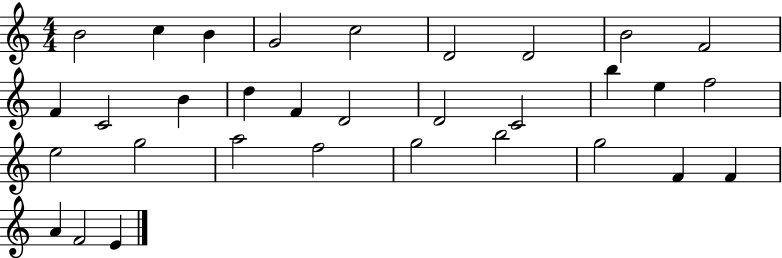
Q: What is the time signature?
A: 4/4